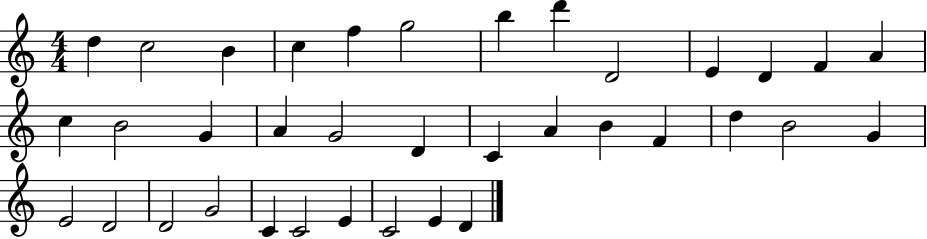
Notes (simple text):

D5/q C5/h B4/q C5/q F5/q G5/h B5/q D6/q D4/h E4/q D4/q F4/q A4/q C5/q B4/h G4/q A4/q G4/h D4/q C4/q A4/q B4/q F4/q D5/q B4/h G4/q E4/h D4/h D4/h G4/h C4/q C4/h E4/q C4/h E4/q D4/q